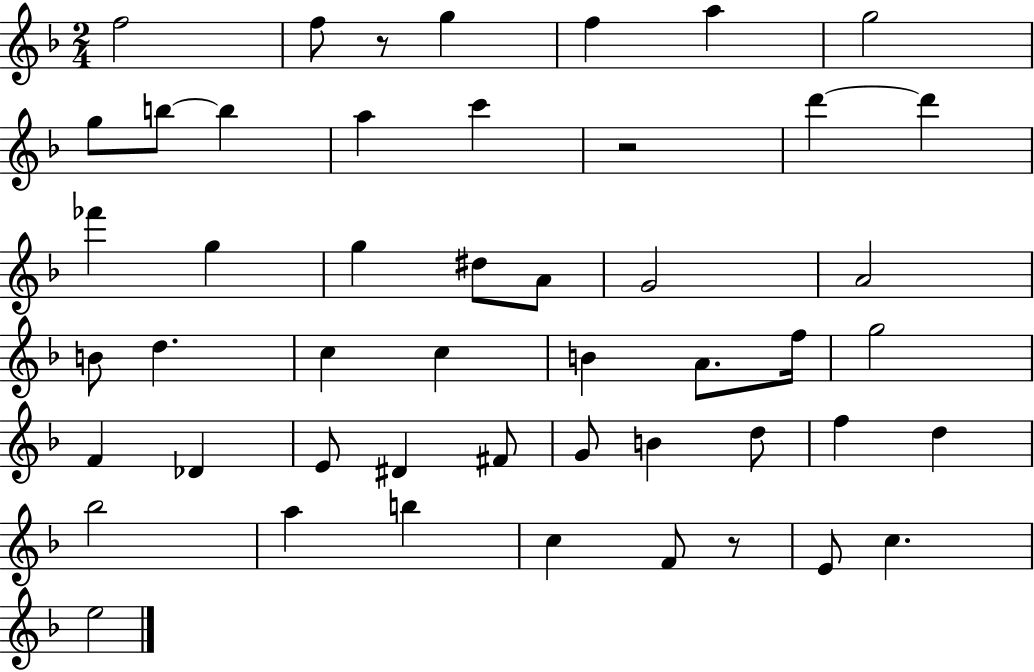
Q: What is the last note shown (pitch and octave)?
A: E5